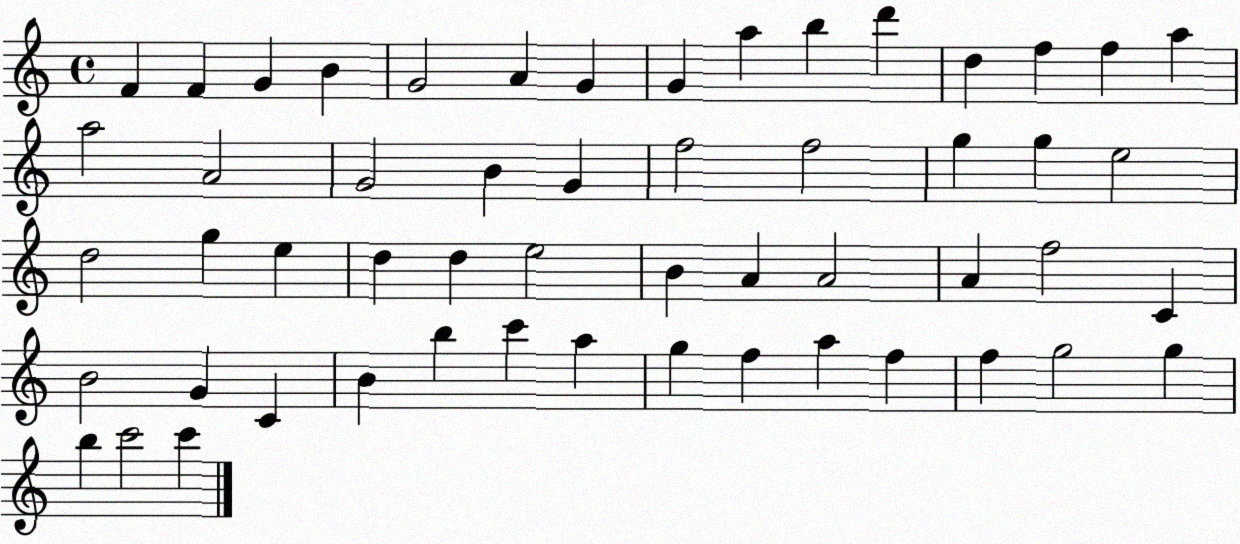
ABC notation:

X:1
T:
M:C
L:1/8
K:C
F2 F2 G2 B2 | G4 A2 G2 | G2 a2 b2 d'2 | d2 f2 f2 a2 |
a4 A4 | G4 B2 G2 | f4 f4 | g2 g2 e4 |
d4 g2 e2 | d2 d2 e4 | B2 A2 A4 | A2 f4 C2 |
B4 G2 C2 | B2 b2 c'2 a2 | g2 f2 a2 f2 | f2 g4 g2 |
b2 c'4 c'2 |]